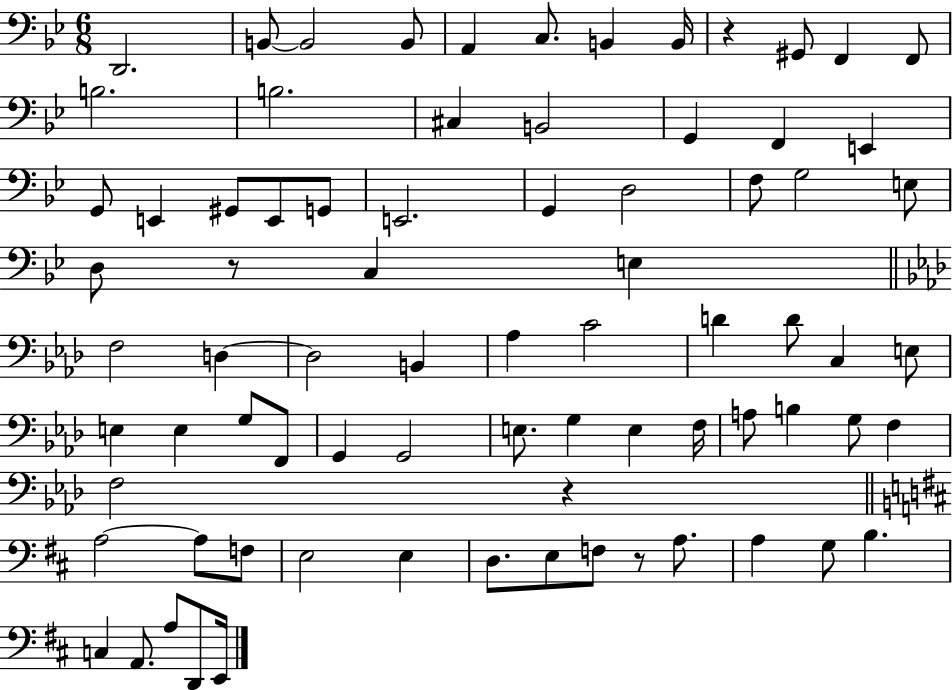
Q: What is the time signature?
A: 6/8